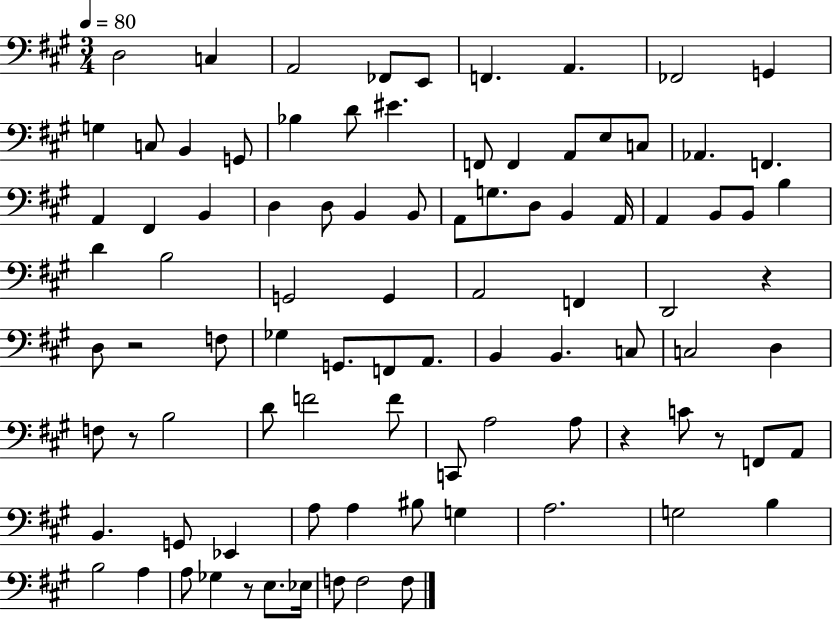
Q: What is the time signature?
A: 3/4